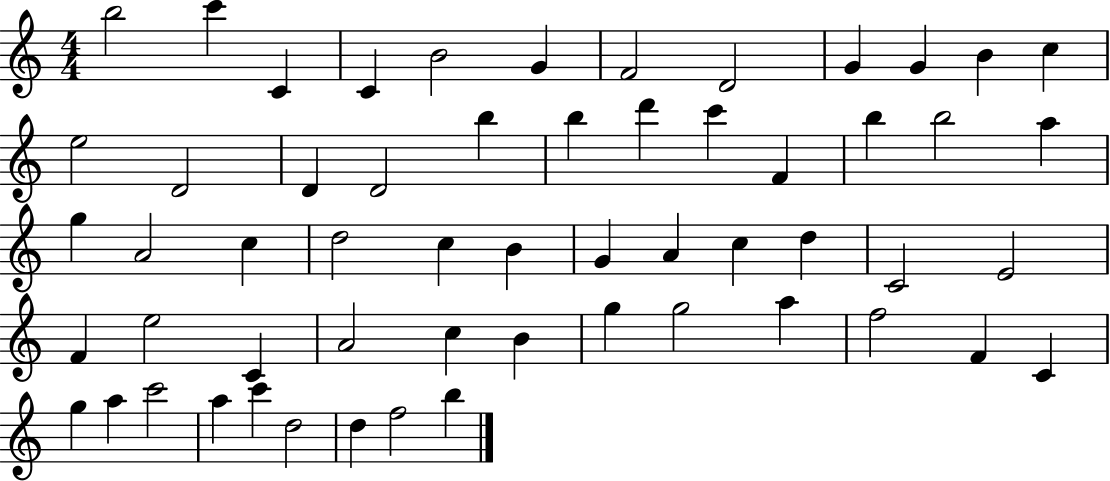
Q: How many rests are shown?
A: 0